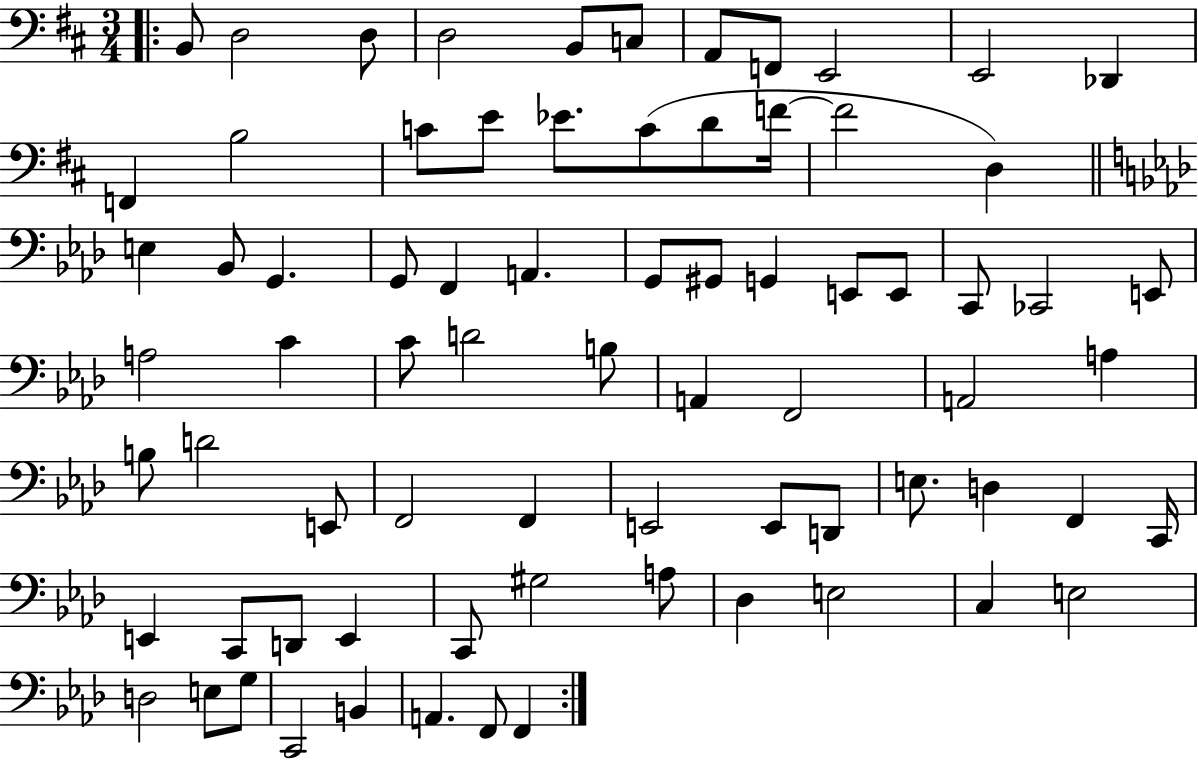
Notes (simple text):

B2/e D3/h D3/e D3/h B2/e C3/e A2/e F2/e E2/h E2/h Db2/q F2/q B3/h C4/e E4/e Eb4/e. C4/e D4/e F4/s F4/h D3/q E3/q Bb2/e G2/q. G2/e F2/q A2/q. G2/e G#2/e G2/q E2/e E2/e C2/e Cb2/h E2/e A3/h C4/q C4/e D4/h B3/e A2/q F2/h A2/h A3/q B3/e D4/h E2/e F2/h F2/q E2/h E2/e D2/e E3/e. D3/q F2/q C2/s E2/q C2/e D2/e E2/q C2/e G#3/h A3/e Db3/q E3/h C3/q E3/h D3/h E3/e G3/e C2/h B2/q A2/q. F2/e F2/q